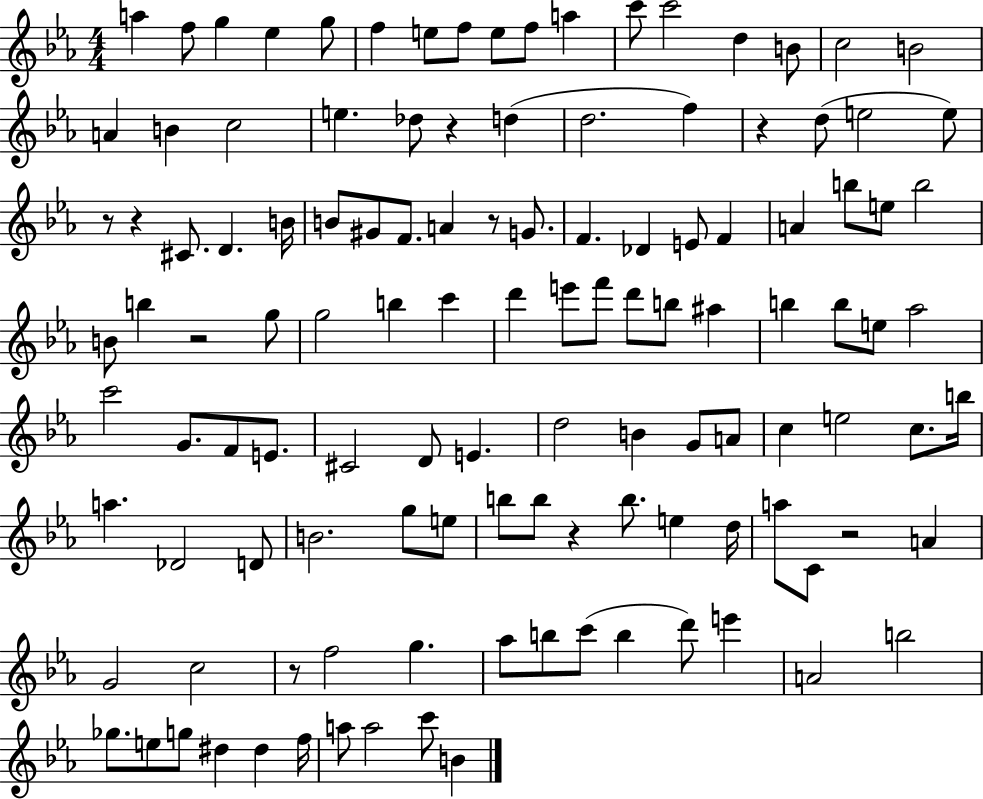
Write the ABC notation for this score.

X:1
T:
M:4/4
L:1/8
K:Eb
=a2 f g2 e2 g | f2 =e f =e f =a2 | c' c'4 d2 =B | c4 =B4 |
=A2 =B2 c4 | =e3 _d z2 (=d2 | d6 f2) | z2 (d =e4 =e) |
z z2 ^C3/2 D3 =B/2 | =B ^G F3/2 =A2 z =G3/2 | F3 _D2 =E F2 | =A2 =b =e =b4 |
=B =b2 z4 g | g4 =b2 c'2 | d'2 =e' f' d' =b ^a2 | =b2 =b =e a4 |
c'4 G3/2 F =E3/2 | ^C4 D =E3 | d4 =B2 G =A | c2 =e4 c3/2 =b/2 |
=a3 _D4 =D | =B6 g =e | =b =b z2 =b3/2 =e2 d/2 | =a C z4 =A2 |
G4 c4 | z f4 g3 | a =b (c' =b2 d') =e'2 | =A4 =b4 |
_g3/2 =e =g ^d2 ^d2 f/2 | =a =a4 c' =B2 |]